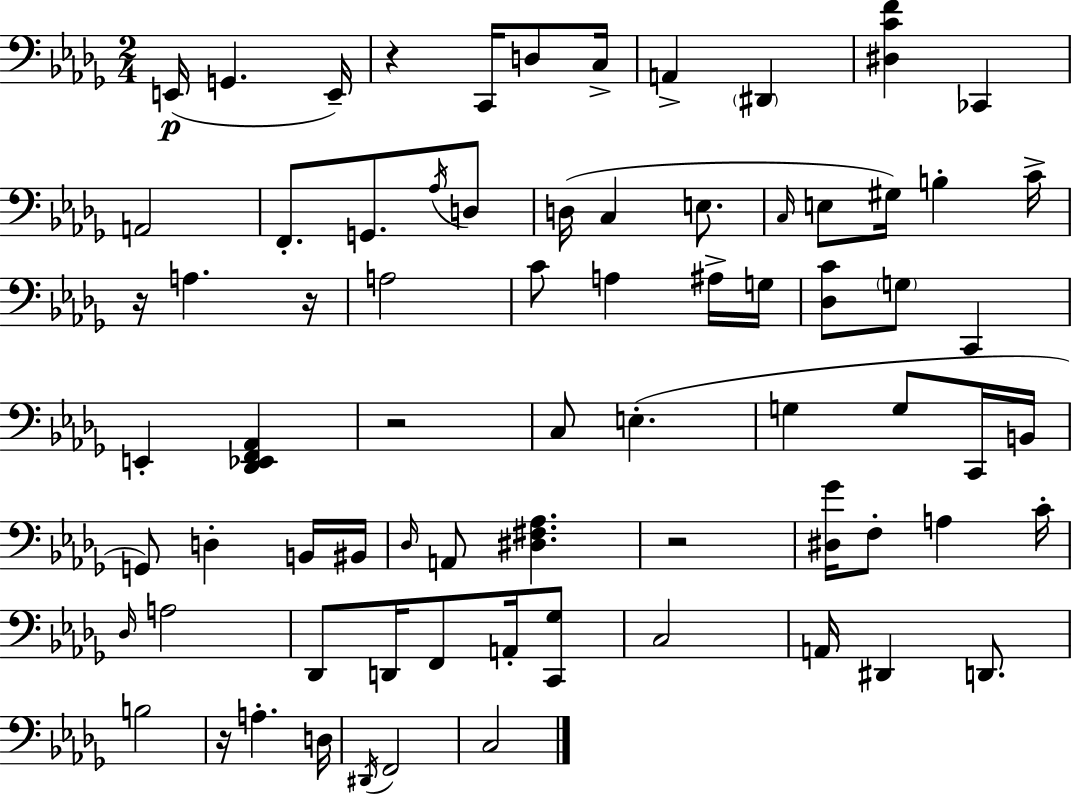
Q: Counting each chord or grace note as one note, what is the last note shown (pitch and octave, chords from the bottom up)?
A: C3